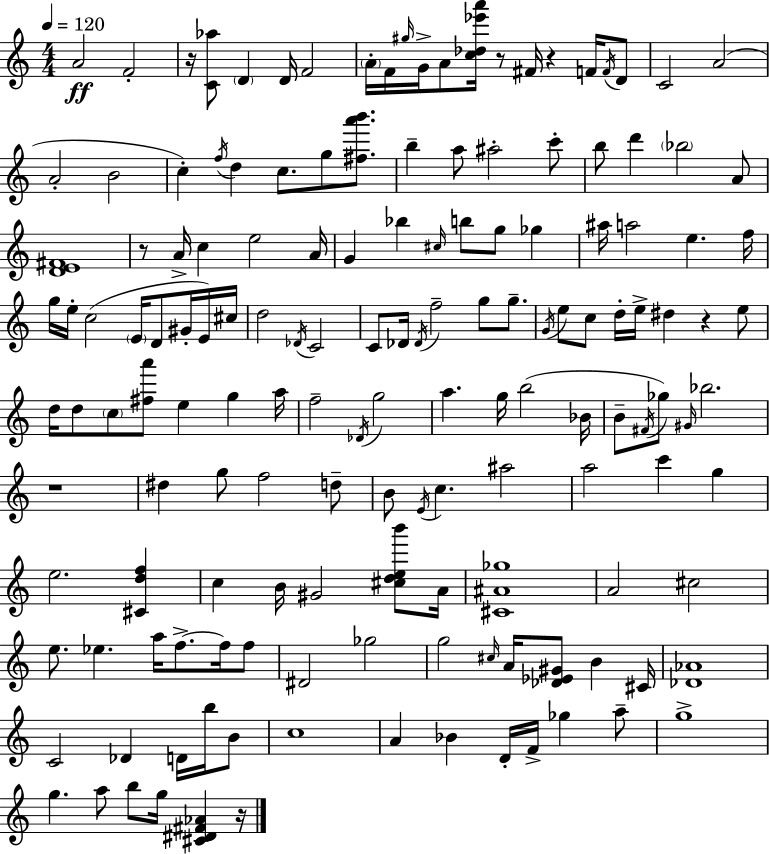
X:1
T:
M:4/4
L:1/8
Q:1/4=120
K:Am
!ff!A4 .F4 | z/2 [C_a] D2 D/2 F4 | .A/2 F/2 {^g/2} !accent!=G/2 A [c_d_e'a']/2 z ^F/2 z2 =F/2 {/=F/2} =D | C4 (A4 |
.A4 B4 | .c2) {/f/2} d2 c3/2 g [^fa'b']3/2 | !tenuto!b2 a .^a4 .c' | b d'2 _b4 A |
[DE^F]8 | z !accent!A/2 c2 e4 A/2 | G2 _b2 {^c/2} =b g _g2 | ^a/2 =a4 e3 f/2 |
g/2 .e/2 (c4 E/2 D .^G/2 E/2) ^c/2 | d4 {/_D/2} C4 | C _D/2 {/_D/2} !tenuto!f4 g !tenuto!g3/2 | {/G/2} e c .d/2 !accent!e/2 ^d2 z2 e |
d/2 d c [^fa'] e2 g2 a/2 | !tenuto!f4 {/_D/2} g4 | a3 g/2 (b4 _B/2 | !tenuto!B {/^F/2} _g) {^G/2} _b6 |
z8 | ^d2 g f4 !tenuto!=d | B {/E/2} c3 ^a4 | a4 c'2 g2 |
e6 [^Cdf]2 | c2 B/2 ^G4 [^cdeb'] A/2 | [^C^A_g]8 | A4 ^c4 |
e3/2 _e3 a/2 !accent!f3/2- f/2 f | ^D4 _g4 | g4 {^c/2} A/2 [_D_E^G] B2 ^C/2 | [_D_A]8 |
C4 _D2 =D/2 b/2 B | c8 | A2 _B2 .D/2 !accent!F/2 _g2 !tenuto!a | !accent!g8 |
g3 a b g/2 [^C^D^F_A]2 z/2 |]